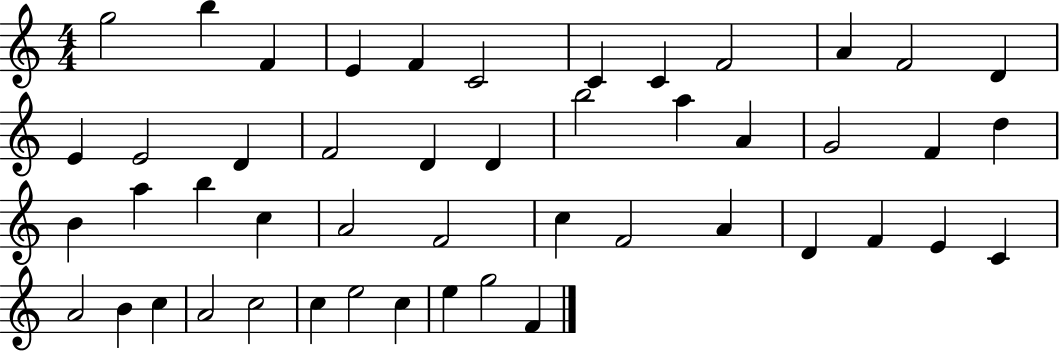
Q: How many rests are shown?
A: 0